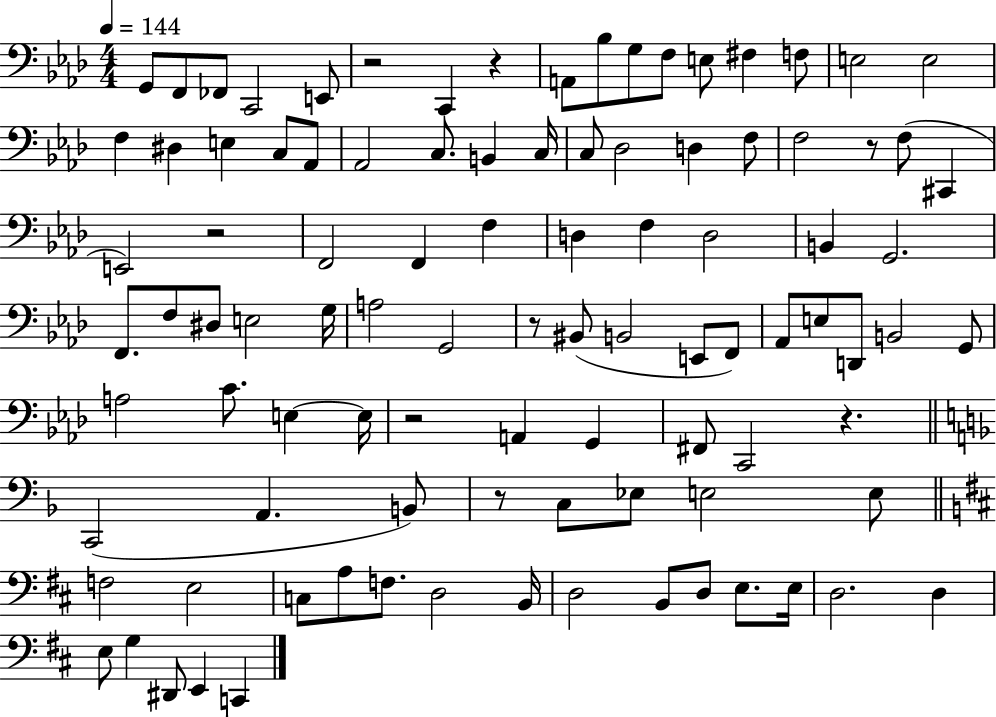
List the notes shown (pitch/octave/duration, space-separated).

G2/e F2/e Fb2/e C2/h E2/e R/h C2/q R/q A2/e Bb3/e G3/e F3/e E3/e F#3/q F3/e E3/h E3/h F3/q D#3/q E3/q C3/e Ab2/e Ab2/h C3/e. B2/q C3/s C3/e Db3/h D3/q F3/e F3/h R/e F3/e C#2/q E2/h R/h F2/h F2/q F3/q D3/q F3/q D3/h B2/q G2/h. F2/e. F3/e D#3/e E3/h G3/s A3/h G2/h R/e B#2/e B2/h E2/e F2/e Ab2/e E3/e D2/e B2/h G2/e A3/h C4/e. E3/q E3/s R/h A2/q G2/q F#2/e C2/h R/q. C2/h A2/q. B2/e R/e C3/e Eb3/e E3/h E3/e F3/h E3/h C3/e A3/e F3/e. D3/h B2/s D3/h B2/e D3/e E3/e. E3/s D3/h. D3/q E3/e G3/q D#2/e E2/q C2/q